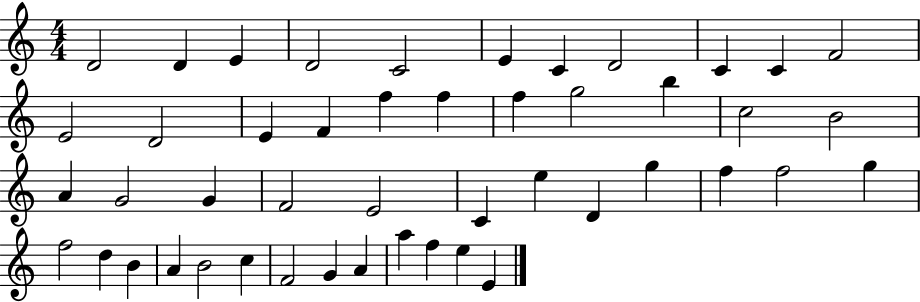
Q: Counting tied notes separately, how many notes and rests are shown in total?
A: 47